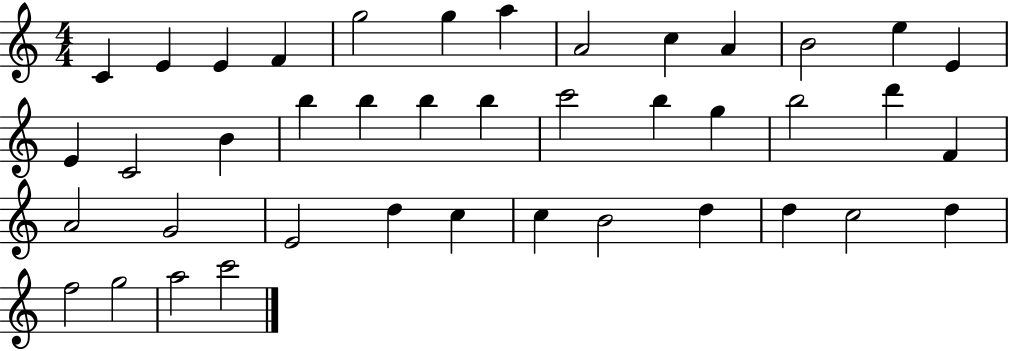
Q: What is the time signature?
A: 4/4